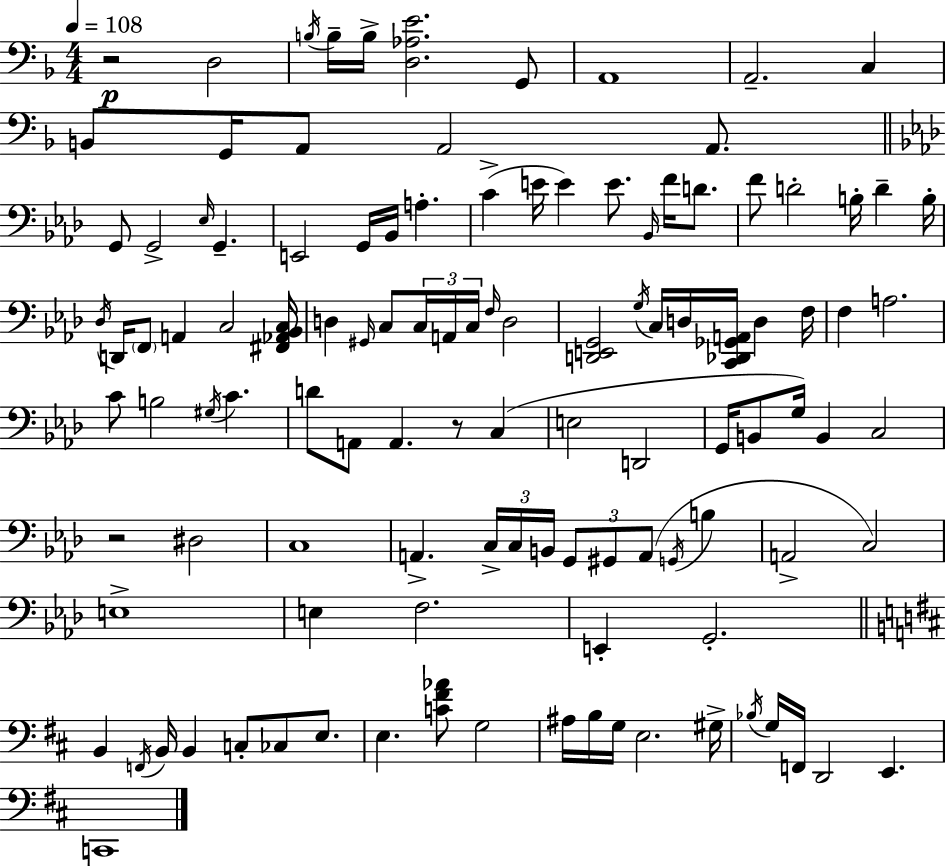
{
  \clef bass
  \numericTimeSignature
  \time 4/4
  \key d \minor
  \tempo 4 = 108
  r2\p d2 | \acciaccatura { b16 } b16-- b16-> <d aes e'>2. g,8 | a,1 | a,2.-- c4 | \break b,8 g,16 a,8 a,2 a,8. | \bar "||" \break \key aes \major g,8 g,2-> \grace { ees16 } g,4.-- | e,2 g,16 bes,16 a4.-. | c'4->( e'16 e'4) e'8. \grace { bes,16 } f'16 d'8. | f'8 d'2-. b16-. d'4-- b16-. | \break \acciaccatura { des16 } d,16 \parenthesize f,8 a,4 c2 <fis, aes, bes, c>16 | d4 \grace { gis,16 } c8 \tuplet 3/2 { c16 a,16 c16 } \grace { f16 } d2 | <d, e, g,>2 \acciaccatura { g16 } c16 d16 <c, des, ges, a,>16 d4 f16 | f4 a2. | \break c'8 b2 \acciaccatura { gis16 } c'4. | d'8 a,8 a,4. r8 c4( | e2 d,2 | g,16 b,8 g16) b,4 c2 | \break r2 dis2 | c1 | a,4.-> \tuplet 3/2 { c16-> c16 b,16 } \tuplet 3/2 { g,8 gis,8 a,8( } \acciaccatura { g,16 } b4 | a,2-> c2) | \break e1-> | e4 f2. | e,4-. g,2.-. | \bar "||" \break \key b \minor b,4 \acciaccatura { f,16 } b,16 b,4 c8-. ces8 e8. | e4. <c' fis' aes'>8 g2 | ais16 b16 g16 e2. gis16-> | \acciaccatura { bes16 } g16 f,16 d,2 e,4. | \break c,1 | \bar "|."
}